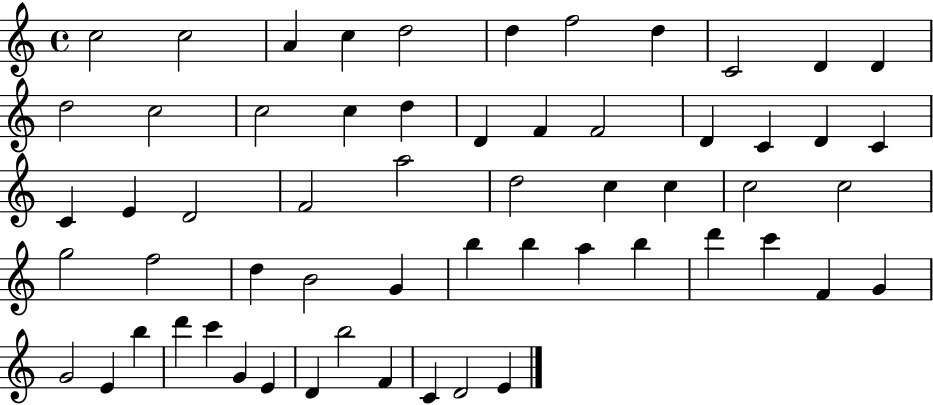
{
  \clef treble
  \time 4/4
  \defaultTimeSignature
  \key c \major
  c''2 c''2 | a'4 c''4 d''2 | d''4 f''2 d''4 | c'2 d'4 d'4 | \break d''2 c''2 | c''2 c''4 d''4 | d'4 f'4 f'2 | d'4 c'4 d'4 c'4 | \break c'4 e'4 d'2 | f'2 a''2 | d''2 c''4 c''4 | c''2 c''2 | \break g''2 f''2 | d''4 b'2 g'4 | b''4 b''4 a''4 b''4 | d'''4 c'''4 f'4 g'4 | \break g'2 e'4 b''4 | d'''4 c'''4 g'4 e'4 | d'4 b''2 f'4 | c'4 d'2 e'4 | \break \bar "|."
}